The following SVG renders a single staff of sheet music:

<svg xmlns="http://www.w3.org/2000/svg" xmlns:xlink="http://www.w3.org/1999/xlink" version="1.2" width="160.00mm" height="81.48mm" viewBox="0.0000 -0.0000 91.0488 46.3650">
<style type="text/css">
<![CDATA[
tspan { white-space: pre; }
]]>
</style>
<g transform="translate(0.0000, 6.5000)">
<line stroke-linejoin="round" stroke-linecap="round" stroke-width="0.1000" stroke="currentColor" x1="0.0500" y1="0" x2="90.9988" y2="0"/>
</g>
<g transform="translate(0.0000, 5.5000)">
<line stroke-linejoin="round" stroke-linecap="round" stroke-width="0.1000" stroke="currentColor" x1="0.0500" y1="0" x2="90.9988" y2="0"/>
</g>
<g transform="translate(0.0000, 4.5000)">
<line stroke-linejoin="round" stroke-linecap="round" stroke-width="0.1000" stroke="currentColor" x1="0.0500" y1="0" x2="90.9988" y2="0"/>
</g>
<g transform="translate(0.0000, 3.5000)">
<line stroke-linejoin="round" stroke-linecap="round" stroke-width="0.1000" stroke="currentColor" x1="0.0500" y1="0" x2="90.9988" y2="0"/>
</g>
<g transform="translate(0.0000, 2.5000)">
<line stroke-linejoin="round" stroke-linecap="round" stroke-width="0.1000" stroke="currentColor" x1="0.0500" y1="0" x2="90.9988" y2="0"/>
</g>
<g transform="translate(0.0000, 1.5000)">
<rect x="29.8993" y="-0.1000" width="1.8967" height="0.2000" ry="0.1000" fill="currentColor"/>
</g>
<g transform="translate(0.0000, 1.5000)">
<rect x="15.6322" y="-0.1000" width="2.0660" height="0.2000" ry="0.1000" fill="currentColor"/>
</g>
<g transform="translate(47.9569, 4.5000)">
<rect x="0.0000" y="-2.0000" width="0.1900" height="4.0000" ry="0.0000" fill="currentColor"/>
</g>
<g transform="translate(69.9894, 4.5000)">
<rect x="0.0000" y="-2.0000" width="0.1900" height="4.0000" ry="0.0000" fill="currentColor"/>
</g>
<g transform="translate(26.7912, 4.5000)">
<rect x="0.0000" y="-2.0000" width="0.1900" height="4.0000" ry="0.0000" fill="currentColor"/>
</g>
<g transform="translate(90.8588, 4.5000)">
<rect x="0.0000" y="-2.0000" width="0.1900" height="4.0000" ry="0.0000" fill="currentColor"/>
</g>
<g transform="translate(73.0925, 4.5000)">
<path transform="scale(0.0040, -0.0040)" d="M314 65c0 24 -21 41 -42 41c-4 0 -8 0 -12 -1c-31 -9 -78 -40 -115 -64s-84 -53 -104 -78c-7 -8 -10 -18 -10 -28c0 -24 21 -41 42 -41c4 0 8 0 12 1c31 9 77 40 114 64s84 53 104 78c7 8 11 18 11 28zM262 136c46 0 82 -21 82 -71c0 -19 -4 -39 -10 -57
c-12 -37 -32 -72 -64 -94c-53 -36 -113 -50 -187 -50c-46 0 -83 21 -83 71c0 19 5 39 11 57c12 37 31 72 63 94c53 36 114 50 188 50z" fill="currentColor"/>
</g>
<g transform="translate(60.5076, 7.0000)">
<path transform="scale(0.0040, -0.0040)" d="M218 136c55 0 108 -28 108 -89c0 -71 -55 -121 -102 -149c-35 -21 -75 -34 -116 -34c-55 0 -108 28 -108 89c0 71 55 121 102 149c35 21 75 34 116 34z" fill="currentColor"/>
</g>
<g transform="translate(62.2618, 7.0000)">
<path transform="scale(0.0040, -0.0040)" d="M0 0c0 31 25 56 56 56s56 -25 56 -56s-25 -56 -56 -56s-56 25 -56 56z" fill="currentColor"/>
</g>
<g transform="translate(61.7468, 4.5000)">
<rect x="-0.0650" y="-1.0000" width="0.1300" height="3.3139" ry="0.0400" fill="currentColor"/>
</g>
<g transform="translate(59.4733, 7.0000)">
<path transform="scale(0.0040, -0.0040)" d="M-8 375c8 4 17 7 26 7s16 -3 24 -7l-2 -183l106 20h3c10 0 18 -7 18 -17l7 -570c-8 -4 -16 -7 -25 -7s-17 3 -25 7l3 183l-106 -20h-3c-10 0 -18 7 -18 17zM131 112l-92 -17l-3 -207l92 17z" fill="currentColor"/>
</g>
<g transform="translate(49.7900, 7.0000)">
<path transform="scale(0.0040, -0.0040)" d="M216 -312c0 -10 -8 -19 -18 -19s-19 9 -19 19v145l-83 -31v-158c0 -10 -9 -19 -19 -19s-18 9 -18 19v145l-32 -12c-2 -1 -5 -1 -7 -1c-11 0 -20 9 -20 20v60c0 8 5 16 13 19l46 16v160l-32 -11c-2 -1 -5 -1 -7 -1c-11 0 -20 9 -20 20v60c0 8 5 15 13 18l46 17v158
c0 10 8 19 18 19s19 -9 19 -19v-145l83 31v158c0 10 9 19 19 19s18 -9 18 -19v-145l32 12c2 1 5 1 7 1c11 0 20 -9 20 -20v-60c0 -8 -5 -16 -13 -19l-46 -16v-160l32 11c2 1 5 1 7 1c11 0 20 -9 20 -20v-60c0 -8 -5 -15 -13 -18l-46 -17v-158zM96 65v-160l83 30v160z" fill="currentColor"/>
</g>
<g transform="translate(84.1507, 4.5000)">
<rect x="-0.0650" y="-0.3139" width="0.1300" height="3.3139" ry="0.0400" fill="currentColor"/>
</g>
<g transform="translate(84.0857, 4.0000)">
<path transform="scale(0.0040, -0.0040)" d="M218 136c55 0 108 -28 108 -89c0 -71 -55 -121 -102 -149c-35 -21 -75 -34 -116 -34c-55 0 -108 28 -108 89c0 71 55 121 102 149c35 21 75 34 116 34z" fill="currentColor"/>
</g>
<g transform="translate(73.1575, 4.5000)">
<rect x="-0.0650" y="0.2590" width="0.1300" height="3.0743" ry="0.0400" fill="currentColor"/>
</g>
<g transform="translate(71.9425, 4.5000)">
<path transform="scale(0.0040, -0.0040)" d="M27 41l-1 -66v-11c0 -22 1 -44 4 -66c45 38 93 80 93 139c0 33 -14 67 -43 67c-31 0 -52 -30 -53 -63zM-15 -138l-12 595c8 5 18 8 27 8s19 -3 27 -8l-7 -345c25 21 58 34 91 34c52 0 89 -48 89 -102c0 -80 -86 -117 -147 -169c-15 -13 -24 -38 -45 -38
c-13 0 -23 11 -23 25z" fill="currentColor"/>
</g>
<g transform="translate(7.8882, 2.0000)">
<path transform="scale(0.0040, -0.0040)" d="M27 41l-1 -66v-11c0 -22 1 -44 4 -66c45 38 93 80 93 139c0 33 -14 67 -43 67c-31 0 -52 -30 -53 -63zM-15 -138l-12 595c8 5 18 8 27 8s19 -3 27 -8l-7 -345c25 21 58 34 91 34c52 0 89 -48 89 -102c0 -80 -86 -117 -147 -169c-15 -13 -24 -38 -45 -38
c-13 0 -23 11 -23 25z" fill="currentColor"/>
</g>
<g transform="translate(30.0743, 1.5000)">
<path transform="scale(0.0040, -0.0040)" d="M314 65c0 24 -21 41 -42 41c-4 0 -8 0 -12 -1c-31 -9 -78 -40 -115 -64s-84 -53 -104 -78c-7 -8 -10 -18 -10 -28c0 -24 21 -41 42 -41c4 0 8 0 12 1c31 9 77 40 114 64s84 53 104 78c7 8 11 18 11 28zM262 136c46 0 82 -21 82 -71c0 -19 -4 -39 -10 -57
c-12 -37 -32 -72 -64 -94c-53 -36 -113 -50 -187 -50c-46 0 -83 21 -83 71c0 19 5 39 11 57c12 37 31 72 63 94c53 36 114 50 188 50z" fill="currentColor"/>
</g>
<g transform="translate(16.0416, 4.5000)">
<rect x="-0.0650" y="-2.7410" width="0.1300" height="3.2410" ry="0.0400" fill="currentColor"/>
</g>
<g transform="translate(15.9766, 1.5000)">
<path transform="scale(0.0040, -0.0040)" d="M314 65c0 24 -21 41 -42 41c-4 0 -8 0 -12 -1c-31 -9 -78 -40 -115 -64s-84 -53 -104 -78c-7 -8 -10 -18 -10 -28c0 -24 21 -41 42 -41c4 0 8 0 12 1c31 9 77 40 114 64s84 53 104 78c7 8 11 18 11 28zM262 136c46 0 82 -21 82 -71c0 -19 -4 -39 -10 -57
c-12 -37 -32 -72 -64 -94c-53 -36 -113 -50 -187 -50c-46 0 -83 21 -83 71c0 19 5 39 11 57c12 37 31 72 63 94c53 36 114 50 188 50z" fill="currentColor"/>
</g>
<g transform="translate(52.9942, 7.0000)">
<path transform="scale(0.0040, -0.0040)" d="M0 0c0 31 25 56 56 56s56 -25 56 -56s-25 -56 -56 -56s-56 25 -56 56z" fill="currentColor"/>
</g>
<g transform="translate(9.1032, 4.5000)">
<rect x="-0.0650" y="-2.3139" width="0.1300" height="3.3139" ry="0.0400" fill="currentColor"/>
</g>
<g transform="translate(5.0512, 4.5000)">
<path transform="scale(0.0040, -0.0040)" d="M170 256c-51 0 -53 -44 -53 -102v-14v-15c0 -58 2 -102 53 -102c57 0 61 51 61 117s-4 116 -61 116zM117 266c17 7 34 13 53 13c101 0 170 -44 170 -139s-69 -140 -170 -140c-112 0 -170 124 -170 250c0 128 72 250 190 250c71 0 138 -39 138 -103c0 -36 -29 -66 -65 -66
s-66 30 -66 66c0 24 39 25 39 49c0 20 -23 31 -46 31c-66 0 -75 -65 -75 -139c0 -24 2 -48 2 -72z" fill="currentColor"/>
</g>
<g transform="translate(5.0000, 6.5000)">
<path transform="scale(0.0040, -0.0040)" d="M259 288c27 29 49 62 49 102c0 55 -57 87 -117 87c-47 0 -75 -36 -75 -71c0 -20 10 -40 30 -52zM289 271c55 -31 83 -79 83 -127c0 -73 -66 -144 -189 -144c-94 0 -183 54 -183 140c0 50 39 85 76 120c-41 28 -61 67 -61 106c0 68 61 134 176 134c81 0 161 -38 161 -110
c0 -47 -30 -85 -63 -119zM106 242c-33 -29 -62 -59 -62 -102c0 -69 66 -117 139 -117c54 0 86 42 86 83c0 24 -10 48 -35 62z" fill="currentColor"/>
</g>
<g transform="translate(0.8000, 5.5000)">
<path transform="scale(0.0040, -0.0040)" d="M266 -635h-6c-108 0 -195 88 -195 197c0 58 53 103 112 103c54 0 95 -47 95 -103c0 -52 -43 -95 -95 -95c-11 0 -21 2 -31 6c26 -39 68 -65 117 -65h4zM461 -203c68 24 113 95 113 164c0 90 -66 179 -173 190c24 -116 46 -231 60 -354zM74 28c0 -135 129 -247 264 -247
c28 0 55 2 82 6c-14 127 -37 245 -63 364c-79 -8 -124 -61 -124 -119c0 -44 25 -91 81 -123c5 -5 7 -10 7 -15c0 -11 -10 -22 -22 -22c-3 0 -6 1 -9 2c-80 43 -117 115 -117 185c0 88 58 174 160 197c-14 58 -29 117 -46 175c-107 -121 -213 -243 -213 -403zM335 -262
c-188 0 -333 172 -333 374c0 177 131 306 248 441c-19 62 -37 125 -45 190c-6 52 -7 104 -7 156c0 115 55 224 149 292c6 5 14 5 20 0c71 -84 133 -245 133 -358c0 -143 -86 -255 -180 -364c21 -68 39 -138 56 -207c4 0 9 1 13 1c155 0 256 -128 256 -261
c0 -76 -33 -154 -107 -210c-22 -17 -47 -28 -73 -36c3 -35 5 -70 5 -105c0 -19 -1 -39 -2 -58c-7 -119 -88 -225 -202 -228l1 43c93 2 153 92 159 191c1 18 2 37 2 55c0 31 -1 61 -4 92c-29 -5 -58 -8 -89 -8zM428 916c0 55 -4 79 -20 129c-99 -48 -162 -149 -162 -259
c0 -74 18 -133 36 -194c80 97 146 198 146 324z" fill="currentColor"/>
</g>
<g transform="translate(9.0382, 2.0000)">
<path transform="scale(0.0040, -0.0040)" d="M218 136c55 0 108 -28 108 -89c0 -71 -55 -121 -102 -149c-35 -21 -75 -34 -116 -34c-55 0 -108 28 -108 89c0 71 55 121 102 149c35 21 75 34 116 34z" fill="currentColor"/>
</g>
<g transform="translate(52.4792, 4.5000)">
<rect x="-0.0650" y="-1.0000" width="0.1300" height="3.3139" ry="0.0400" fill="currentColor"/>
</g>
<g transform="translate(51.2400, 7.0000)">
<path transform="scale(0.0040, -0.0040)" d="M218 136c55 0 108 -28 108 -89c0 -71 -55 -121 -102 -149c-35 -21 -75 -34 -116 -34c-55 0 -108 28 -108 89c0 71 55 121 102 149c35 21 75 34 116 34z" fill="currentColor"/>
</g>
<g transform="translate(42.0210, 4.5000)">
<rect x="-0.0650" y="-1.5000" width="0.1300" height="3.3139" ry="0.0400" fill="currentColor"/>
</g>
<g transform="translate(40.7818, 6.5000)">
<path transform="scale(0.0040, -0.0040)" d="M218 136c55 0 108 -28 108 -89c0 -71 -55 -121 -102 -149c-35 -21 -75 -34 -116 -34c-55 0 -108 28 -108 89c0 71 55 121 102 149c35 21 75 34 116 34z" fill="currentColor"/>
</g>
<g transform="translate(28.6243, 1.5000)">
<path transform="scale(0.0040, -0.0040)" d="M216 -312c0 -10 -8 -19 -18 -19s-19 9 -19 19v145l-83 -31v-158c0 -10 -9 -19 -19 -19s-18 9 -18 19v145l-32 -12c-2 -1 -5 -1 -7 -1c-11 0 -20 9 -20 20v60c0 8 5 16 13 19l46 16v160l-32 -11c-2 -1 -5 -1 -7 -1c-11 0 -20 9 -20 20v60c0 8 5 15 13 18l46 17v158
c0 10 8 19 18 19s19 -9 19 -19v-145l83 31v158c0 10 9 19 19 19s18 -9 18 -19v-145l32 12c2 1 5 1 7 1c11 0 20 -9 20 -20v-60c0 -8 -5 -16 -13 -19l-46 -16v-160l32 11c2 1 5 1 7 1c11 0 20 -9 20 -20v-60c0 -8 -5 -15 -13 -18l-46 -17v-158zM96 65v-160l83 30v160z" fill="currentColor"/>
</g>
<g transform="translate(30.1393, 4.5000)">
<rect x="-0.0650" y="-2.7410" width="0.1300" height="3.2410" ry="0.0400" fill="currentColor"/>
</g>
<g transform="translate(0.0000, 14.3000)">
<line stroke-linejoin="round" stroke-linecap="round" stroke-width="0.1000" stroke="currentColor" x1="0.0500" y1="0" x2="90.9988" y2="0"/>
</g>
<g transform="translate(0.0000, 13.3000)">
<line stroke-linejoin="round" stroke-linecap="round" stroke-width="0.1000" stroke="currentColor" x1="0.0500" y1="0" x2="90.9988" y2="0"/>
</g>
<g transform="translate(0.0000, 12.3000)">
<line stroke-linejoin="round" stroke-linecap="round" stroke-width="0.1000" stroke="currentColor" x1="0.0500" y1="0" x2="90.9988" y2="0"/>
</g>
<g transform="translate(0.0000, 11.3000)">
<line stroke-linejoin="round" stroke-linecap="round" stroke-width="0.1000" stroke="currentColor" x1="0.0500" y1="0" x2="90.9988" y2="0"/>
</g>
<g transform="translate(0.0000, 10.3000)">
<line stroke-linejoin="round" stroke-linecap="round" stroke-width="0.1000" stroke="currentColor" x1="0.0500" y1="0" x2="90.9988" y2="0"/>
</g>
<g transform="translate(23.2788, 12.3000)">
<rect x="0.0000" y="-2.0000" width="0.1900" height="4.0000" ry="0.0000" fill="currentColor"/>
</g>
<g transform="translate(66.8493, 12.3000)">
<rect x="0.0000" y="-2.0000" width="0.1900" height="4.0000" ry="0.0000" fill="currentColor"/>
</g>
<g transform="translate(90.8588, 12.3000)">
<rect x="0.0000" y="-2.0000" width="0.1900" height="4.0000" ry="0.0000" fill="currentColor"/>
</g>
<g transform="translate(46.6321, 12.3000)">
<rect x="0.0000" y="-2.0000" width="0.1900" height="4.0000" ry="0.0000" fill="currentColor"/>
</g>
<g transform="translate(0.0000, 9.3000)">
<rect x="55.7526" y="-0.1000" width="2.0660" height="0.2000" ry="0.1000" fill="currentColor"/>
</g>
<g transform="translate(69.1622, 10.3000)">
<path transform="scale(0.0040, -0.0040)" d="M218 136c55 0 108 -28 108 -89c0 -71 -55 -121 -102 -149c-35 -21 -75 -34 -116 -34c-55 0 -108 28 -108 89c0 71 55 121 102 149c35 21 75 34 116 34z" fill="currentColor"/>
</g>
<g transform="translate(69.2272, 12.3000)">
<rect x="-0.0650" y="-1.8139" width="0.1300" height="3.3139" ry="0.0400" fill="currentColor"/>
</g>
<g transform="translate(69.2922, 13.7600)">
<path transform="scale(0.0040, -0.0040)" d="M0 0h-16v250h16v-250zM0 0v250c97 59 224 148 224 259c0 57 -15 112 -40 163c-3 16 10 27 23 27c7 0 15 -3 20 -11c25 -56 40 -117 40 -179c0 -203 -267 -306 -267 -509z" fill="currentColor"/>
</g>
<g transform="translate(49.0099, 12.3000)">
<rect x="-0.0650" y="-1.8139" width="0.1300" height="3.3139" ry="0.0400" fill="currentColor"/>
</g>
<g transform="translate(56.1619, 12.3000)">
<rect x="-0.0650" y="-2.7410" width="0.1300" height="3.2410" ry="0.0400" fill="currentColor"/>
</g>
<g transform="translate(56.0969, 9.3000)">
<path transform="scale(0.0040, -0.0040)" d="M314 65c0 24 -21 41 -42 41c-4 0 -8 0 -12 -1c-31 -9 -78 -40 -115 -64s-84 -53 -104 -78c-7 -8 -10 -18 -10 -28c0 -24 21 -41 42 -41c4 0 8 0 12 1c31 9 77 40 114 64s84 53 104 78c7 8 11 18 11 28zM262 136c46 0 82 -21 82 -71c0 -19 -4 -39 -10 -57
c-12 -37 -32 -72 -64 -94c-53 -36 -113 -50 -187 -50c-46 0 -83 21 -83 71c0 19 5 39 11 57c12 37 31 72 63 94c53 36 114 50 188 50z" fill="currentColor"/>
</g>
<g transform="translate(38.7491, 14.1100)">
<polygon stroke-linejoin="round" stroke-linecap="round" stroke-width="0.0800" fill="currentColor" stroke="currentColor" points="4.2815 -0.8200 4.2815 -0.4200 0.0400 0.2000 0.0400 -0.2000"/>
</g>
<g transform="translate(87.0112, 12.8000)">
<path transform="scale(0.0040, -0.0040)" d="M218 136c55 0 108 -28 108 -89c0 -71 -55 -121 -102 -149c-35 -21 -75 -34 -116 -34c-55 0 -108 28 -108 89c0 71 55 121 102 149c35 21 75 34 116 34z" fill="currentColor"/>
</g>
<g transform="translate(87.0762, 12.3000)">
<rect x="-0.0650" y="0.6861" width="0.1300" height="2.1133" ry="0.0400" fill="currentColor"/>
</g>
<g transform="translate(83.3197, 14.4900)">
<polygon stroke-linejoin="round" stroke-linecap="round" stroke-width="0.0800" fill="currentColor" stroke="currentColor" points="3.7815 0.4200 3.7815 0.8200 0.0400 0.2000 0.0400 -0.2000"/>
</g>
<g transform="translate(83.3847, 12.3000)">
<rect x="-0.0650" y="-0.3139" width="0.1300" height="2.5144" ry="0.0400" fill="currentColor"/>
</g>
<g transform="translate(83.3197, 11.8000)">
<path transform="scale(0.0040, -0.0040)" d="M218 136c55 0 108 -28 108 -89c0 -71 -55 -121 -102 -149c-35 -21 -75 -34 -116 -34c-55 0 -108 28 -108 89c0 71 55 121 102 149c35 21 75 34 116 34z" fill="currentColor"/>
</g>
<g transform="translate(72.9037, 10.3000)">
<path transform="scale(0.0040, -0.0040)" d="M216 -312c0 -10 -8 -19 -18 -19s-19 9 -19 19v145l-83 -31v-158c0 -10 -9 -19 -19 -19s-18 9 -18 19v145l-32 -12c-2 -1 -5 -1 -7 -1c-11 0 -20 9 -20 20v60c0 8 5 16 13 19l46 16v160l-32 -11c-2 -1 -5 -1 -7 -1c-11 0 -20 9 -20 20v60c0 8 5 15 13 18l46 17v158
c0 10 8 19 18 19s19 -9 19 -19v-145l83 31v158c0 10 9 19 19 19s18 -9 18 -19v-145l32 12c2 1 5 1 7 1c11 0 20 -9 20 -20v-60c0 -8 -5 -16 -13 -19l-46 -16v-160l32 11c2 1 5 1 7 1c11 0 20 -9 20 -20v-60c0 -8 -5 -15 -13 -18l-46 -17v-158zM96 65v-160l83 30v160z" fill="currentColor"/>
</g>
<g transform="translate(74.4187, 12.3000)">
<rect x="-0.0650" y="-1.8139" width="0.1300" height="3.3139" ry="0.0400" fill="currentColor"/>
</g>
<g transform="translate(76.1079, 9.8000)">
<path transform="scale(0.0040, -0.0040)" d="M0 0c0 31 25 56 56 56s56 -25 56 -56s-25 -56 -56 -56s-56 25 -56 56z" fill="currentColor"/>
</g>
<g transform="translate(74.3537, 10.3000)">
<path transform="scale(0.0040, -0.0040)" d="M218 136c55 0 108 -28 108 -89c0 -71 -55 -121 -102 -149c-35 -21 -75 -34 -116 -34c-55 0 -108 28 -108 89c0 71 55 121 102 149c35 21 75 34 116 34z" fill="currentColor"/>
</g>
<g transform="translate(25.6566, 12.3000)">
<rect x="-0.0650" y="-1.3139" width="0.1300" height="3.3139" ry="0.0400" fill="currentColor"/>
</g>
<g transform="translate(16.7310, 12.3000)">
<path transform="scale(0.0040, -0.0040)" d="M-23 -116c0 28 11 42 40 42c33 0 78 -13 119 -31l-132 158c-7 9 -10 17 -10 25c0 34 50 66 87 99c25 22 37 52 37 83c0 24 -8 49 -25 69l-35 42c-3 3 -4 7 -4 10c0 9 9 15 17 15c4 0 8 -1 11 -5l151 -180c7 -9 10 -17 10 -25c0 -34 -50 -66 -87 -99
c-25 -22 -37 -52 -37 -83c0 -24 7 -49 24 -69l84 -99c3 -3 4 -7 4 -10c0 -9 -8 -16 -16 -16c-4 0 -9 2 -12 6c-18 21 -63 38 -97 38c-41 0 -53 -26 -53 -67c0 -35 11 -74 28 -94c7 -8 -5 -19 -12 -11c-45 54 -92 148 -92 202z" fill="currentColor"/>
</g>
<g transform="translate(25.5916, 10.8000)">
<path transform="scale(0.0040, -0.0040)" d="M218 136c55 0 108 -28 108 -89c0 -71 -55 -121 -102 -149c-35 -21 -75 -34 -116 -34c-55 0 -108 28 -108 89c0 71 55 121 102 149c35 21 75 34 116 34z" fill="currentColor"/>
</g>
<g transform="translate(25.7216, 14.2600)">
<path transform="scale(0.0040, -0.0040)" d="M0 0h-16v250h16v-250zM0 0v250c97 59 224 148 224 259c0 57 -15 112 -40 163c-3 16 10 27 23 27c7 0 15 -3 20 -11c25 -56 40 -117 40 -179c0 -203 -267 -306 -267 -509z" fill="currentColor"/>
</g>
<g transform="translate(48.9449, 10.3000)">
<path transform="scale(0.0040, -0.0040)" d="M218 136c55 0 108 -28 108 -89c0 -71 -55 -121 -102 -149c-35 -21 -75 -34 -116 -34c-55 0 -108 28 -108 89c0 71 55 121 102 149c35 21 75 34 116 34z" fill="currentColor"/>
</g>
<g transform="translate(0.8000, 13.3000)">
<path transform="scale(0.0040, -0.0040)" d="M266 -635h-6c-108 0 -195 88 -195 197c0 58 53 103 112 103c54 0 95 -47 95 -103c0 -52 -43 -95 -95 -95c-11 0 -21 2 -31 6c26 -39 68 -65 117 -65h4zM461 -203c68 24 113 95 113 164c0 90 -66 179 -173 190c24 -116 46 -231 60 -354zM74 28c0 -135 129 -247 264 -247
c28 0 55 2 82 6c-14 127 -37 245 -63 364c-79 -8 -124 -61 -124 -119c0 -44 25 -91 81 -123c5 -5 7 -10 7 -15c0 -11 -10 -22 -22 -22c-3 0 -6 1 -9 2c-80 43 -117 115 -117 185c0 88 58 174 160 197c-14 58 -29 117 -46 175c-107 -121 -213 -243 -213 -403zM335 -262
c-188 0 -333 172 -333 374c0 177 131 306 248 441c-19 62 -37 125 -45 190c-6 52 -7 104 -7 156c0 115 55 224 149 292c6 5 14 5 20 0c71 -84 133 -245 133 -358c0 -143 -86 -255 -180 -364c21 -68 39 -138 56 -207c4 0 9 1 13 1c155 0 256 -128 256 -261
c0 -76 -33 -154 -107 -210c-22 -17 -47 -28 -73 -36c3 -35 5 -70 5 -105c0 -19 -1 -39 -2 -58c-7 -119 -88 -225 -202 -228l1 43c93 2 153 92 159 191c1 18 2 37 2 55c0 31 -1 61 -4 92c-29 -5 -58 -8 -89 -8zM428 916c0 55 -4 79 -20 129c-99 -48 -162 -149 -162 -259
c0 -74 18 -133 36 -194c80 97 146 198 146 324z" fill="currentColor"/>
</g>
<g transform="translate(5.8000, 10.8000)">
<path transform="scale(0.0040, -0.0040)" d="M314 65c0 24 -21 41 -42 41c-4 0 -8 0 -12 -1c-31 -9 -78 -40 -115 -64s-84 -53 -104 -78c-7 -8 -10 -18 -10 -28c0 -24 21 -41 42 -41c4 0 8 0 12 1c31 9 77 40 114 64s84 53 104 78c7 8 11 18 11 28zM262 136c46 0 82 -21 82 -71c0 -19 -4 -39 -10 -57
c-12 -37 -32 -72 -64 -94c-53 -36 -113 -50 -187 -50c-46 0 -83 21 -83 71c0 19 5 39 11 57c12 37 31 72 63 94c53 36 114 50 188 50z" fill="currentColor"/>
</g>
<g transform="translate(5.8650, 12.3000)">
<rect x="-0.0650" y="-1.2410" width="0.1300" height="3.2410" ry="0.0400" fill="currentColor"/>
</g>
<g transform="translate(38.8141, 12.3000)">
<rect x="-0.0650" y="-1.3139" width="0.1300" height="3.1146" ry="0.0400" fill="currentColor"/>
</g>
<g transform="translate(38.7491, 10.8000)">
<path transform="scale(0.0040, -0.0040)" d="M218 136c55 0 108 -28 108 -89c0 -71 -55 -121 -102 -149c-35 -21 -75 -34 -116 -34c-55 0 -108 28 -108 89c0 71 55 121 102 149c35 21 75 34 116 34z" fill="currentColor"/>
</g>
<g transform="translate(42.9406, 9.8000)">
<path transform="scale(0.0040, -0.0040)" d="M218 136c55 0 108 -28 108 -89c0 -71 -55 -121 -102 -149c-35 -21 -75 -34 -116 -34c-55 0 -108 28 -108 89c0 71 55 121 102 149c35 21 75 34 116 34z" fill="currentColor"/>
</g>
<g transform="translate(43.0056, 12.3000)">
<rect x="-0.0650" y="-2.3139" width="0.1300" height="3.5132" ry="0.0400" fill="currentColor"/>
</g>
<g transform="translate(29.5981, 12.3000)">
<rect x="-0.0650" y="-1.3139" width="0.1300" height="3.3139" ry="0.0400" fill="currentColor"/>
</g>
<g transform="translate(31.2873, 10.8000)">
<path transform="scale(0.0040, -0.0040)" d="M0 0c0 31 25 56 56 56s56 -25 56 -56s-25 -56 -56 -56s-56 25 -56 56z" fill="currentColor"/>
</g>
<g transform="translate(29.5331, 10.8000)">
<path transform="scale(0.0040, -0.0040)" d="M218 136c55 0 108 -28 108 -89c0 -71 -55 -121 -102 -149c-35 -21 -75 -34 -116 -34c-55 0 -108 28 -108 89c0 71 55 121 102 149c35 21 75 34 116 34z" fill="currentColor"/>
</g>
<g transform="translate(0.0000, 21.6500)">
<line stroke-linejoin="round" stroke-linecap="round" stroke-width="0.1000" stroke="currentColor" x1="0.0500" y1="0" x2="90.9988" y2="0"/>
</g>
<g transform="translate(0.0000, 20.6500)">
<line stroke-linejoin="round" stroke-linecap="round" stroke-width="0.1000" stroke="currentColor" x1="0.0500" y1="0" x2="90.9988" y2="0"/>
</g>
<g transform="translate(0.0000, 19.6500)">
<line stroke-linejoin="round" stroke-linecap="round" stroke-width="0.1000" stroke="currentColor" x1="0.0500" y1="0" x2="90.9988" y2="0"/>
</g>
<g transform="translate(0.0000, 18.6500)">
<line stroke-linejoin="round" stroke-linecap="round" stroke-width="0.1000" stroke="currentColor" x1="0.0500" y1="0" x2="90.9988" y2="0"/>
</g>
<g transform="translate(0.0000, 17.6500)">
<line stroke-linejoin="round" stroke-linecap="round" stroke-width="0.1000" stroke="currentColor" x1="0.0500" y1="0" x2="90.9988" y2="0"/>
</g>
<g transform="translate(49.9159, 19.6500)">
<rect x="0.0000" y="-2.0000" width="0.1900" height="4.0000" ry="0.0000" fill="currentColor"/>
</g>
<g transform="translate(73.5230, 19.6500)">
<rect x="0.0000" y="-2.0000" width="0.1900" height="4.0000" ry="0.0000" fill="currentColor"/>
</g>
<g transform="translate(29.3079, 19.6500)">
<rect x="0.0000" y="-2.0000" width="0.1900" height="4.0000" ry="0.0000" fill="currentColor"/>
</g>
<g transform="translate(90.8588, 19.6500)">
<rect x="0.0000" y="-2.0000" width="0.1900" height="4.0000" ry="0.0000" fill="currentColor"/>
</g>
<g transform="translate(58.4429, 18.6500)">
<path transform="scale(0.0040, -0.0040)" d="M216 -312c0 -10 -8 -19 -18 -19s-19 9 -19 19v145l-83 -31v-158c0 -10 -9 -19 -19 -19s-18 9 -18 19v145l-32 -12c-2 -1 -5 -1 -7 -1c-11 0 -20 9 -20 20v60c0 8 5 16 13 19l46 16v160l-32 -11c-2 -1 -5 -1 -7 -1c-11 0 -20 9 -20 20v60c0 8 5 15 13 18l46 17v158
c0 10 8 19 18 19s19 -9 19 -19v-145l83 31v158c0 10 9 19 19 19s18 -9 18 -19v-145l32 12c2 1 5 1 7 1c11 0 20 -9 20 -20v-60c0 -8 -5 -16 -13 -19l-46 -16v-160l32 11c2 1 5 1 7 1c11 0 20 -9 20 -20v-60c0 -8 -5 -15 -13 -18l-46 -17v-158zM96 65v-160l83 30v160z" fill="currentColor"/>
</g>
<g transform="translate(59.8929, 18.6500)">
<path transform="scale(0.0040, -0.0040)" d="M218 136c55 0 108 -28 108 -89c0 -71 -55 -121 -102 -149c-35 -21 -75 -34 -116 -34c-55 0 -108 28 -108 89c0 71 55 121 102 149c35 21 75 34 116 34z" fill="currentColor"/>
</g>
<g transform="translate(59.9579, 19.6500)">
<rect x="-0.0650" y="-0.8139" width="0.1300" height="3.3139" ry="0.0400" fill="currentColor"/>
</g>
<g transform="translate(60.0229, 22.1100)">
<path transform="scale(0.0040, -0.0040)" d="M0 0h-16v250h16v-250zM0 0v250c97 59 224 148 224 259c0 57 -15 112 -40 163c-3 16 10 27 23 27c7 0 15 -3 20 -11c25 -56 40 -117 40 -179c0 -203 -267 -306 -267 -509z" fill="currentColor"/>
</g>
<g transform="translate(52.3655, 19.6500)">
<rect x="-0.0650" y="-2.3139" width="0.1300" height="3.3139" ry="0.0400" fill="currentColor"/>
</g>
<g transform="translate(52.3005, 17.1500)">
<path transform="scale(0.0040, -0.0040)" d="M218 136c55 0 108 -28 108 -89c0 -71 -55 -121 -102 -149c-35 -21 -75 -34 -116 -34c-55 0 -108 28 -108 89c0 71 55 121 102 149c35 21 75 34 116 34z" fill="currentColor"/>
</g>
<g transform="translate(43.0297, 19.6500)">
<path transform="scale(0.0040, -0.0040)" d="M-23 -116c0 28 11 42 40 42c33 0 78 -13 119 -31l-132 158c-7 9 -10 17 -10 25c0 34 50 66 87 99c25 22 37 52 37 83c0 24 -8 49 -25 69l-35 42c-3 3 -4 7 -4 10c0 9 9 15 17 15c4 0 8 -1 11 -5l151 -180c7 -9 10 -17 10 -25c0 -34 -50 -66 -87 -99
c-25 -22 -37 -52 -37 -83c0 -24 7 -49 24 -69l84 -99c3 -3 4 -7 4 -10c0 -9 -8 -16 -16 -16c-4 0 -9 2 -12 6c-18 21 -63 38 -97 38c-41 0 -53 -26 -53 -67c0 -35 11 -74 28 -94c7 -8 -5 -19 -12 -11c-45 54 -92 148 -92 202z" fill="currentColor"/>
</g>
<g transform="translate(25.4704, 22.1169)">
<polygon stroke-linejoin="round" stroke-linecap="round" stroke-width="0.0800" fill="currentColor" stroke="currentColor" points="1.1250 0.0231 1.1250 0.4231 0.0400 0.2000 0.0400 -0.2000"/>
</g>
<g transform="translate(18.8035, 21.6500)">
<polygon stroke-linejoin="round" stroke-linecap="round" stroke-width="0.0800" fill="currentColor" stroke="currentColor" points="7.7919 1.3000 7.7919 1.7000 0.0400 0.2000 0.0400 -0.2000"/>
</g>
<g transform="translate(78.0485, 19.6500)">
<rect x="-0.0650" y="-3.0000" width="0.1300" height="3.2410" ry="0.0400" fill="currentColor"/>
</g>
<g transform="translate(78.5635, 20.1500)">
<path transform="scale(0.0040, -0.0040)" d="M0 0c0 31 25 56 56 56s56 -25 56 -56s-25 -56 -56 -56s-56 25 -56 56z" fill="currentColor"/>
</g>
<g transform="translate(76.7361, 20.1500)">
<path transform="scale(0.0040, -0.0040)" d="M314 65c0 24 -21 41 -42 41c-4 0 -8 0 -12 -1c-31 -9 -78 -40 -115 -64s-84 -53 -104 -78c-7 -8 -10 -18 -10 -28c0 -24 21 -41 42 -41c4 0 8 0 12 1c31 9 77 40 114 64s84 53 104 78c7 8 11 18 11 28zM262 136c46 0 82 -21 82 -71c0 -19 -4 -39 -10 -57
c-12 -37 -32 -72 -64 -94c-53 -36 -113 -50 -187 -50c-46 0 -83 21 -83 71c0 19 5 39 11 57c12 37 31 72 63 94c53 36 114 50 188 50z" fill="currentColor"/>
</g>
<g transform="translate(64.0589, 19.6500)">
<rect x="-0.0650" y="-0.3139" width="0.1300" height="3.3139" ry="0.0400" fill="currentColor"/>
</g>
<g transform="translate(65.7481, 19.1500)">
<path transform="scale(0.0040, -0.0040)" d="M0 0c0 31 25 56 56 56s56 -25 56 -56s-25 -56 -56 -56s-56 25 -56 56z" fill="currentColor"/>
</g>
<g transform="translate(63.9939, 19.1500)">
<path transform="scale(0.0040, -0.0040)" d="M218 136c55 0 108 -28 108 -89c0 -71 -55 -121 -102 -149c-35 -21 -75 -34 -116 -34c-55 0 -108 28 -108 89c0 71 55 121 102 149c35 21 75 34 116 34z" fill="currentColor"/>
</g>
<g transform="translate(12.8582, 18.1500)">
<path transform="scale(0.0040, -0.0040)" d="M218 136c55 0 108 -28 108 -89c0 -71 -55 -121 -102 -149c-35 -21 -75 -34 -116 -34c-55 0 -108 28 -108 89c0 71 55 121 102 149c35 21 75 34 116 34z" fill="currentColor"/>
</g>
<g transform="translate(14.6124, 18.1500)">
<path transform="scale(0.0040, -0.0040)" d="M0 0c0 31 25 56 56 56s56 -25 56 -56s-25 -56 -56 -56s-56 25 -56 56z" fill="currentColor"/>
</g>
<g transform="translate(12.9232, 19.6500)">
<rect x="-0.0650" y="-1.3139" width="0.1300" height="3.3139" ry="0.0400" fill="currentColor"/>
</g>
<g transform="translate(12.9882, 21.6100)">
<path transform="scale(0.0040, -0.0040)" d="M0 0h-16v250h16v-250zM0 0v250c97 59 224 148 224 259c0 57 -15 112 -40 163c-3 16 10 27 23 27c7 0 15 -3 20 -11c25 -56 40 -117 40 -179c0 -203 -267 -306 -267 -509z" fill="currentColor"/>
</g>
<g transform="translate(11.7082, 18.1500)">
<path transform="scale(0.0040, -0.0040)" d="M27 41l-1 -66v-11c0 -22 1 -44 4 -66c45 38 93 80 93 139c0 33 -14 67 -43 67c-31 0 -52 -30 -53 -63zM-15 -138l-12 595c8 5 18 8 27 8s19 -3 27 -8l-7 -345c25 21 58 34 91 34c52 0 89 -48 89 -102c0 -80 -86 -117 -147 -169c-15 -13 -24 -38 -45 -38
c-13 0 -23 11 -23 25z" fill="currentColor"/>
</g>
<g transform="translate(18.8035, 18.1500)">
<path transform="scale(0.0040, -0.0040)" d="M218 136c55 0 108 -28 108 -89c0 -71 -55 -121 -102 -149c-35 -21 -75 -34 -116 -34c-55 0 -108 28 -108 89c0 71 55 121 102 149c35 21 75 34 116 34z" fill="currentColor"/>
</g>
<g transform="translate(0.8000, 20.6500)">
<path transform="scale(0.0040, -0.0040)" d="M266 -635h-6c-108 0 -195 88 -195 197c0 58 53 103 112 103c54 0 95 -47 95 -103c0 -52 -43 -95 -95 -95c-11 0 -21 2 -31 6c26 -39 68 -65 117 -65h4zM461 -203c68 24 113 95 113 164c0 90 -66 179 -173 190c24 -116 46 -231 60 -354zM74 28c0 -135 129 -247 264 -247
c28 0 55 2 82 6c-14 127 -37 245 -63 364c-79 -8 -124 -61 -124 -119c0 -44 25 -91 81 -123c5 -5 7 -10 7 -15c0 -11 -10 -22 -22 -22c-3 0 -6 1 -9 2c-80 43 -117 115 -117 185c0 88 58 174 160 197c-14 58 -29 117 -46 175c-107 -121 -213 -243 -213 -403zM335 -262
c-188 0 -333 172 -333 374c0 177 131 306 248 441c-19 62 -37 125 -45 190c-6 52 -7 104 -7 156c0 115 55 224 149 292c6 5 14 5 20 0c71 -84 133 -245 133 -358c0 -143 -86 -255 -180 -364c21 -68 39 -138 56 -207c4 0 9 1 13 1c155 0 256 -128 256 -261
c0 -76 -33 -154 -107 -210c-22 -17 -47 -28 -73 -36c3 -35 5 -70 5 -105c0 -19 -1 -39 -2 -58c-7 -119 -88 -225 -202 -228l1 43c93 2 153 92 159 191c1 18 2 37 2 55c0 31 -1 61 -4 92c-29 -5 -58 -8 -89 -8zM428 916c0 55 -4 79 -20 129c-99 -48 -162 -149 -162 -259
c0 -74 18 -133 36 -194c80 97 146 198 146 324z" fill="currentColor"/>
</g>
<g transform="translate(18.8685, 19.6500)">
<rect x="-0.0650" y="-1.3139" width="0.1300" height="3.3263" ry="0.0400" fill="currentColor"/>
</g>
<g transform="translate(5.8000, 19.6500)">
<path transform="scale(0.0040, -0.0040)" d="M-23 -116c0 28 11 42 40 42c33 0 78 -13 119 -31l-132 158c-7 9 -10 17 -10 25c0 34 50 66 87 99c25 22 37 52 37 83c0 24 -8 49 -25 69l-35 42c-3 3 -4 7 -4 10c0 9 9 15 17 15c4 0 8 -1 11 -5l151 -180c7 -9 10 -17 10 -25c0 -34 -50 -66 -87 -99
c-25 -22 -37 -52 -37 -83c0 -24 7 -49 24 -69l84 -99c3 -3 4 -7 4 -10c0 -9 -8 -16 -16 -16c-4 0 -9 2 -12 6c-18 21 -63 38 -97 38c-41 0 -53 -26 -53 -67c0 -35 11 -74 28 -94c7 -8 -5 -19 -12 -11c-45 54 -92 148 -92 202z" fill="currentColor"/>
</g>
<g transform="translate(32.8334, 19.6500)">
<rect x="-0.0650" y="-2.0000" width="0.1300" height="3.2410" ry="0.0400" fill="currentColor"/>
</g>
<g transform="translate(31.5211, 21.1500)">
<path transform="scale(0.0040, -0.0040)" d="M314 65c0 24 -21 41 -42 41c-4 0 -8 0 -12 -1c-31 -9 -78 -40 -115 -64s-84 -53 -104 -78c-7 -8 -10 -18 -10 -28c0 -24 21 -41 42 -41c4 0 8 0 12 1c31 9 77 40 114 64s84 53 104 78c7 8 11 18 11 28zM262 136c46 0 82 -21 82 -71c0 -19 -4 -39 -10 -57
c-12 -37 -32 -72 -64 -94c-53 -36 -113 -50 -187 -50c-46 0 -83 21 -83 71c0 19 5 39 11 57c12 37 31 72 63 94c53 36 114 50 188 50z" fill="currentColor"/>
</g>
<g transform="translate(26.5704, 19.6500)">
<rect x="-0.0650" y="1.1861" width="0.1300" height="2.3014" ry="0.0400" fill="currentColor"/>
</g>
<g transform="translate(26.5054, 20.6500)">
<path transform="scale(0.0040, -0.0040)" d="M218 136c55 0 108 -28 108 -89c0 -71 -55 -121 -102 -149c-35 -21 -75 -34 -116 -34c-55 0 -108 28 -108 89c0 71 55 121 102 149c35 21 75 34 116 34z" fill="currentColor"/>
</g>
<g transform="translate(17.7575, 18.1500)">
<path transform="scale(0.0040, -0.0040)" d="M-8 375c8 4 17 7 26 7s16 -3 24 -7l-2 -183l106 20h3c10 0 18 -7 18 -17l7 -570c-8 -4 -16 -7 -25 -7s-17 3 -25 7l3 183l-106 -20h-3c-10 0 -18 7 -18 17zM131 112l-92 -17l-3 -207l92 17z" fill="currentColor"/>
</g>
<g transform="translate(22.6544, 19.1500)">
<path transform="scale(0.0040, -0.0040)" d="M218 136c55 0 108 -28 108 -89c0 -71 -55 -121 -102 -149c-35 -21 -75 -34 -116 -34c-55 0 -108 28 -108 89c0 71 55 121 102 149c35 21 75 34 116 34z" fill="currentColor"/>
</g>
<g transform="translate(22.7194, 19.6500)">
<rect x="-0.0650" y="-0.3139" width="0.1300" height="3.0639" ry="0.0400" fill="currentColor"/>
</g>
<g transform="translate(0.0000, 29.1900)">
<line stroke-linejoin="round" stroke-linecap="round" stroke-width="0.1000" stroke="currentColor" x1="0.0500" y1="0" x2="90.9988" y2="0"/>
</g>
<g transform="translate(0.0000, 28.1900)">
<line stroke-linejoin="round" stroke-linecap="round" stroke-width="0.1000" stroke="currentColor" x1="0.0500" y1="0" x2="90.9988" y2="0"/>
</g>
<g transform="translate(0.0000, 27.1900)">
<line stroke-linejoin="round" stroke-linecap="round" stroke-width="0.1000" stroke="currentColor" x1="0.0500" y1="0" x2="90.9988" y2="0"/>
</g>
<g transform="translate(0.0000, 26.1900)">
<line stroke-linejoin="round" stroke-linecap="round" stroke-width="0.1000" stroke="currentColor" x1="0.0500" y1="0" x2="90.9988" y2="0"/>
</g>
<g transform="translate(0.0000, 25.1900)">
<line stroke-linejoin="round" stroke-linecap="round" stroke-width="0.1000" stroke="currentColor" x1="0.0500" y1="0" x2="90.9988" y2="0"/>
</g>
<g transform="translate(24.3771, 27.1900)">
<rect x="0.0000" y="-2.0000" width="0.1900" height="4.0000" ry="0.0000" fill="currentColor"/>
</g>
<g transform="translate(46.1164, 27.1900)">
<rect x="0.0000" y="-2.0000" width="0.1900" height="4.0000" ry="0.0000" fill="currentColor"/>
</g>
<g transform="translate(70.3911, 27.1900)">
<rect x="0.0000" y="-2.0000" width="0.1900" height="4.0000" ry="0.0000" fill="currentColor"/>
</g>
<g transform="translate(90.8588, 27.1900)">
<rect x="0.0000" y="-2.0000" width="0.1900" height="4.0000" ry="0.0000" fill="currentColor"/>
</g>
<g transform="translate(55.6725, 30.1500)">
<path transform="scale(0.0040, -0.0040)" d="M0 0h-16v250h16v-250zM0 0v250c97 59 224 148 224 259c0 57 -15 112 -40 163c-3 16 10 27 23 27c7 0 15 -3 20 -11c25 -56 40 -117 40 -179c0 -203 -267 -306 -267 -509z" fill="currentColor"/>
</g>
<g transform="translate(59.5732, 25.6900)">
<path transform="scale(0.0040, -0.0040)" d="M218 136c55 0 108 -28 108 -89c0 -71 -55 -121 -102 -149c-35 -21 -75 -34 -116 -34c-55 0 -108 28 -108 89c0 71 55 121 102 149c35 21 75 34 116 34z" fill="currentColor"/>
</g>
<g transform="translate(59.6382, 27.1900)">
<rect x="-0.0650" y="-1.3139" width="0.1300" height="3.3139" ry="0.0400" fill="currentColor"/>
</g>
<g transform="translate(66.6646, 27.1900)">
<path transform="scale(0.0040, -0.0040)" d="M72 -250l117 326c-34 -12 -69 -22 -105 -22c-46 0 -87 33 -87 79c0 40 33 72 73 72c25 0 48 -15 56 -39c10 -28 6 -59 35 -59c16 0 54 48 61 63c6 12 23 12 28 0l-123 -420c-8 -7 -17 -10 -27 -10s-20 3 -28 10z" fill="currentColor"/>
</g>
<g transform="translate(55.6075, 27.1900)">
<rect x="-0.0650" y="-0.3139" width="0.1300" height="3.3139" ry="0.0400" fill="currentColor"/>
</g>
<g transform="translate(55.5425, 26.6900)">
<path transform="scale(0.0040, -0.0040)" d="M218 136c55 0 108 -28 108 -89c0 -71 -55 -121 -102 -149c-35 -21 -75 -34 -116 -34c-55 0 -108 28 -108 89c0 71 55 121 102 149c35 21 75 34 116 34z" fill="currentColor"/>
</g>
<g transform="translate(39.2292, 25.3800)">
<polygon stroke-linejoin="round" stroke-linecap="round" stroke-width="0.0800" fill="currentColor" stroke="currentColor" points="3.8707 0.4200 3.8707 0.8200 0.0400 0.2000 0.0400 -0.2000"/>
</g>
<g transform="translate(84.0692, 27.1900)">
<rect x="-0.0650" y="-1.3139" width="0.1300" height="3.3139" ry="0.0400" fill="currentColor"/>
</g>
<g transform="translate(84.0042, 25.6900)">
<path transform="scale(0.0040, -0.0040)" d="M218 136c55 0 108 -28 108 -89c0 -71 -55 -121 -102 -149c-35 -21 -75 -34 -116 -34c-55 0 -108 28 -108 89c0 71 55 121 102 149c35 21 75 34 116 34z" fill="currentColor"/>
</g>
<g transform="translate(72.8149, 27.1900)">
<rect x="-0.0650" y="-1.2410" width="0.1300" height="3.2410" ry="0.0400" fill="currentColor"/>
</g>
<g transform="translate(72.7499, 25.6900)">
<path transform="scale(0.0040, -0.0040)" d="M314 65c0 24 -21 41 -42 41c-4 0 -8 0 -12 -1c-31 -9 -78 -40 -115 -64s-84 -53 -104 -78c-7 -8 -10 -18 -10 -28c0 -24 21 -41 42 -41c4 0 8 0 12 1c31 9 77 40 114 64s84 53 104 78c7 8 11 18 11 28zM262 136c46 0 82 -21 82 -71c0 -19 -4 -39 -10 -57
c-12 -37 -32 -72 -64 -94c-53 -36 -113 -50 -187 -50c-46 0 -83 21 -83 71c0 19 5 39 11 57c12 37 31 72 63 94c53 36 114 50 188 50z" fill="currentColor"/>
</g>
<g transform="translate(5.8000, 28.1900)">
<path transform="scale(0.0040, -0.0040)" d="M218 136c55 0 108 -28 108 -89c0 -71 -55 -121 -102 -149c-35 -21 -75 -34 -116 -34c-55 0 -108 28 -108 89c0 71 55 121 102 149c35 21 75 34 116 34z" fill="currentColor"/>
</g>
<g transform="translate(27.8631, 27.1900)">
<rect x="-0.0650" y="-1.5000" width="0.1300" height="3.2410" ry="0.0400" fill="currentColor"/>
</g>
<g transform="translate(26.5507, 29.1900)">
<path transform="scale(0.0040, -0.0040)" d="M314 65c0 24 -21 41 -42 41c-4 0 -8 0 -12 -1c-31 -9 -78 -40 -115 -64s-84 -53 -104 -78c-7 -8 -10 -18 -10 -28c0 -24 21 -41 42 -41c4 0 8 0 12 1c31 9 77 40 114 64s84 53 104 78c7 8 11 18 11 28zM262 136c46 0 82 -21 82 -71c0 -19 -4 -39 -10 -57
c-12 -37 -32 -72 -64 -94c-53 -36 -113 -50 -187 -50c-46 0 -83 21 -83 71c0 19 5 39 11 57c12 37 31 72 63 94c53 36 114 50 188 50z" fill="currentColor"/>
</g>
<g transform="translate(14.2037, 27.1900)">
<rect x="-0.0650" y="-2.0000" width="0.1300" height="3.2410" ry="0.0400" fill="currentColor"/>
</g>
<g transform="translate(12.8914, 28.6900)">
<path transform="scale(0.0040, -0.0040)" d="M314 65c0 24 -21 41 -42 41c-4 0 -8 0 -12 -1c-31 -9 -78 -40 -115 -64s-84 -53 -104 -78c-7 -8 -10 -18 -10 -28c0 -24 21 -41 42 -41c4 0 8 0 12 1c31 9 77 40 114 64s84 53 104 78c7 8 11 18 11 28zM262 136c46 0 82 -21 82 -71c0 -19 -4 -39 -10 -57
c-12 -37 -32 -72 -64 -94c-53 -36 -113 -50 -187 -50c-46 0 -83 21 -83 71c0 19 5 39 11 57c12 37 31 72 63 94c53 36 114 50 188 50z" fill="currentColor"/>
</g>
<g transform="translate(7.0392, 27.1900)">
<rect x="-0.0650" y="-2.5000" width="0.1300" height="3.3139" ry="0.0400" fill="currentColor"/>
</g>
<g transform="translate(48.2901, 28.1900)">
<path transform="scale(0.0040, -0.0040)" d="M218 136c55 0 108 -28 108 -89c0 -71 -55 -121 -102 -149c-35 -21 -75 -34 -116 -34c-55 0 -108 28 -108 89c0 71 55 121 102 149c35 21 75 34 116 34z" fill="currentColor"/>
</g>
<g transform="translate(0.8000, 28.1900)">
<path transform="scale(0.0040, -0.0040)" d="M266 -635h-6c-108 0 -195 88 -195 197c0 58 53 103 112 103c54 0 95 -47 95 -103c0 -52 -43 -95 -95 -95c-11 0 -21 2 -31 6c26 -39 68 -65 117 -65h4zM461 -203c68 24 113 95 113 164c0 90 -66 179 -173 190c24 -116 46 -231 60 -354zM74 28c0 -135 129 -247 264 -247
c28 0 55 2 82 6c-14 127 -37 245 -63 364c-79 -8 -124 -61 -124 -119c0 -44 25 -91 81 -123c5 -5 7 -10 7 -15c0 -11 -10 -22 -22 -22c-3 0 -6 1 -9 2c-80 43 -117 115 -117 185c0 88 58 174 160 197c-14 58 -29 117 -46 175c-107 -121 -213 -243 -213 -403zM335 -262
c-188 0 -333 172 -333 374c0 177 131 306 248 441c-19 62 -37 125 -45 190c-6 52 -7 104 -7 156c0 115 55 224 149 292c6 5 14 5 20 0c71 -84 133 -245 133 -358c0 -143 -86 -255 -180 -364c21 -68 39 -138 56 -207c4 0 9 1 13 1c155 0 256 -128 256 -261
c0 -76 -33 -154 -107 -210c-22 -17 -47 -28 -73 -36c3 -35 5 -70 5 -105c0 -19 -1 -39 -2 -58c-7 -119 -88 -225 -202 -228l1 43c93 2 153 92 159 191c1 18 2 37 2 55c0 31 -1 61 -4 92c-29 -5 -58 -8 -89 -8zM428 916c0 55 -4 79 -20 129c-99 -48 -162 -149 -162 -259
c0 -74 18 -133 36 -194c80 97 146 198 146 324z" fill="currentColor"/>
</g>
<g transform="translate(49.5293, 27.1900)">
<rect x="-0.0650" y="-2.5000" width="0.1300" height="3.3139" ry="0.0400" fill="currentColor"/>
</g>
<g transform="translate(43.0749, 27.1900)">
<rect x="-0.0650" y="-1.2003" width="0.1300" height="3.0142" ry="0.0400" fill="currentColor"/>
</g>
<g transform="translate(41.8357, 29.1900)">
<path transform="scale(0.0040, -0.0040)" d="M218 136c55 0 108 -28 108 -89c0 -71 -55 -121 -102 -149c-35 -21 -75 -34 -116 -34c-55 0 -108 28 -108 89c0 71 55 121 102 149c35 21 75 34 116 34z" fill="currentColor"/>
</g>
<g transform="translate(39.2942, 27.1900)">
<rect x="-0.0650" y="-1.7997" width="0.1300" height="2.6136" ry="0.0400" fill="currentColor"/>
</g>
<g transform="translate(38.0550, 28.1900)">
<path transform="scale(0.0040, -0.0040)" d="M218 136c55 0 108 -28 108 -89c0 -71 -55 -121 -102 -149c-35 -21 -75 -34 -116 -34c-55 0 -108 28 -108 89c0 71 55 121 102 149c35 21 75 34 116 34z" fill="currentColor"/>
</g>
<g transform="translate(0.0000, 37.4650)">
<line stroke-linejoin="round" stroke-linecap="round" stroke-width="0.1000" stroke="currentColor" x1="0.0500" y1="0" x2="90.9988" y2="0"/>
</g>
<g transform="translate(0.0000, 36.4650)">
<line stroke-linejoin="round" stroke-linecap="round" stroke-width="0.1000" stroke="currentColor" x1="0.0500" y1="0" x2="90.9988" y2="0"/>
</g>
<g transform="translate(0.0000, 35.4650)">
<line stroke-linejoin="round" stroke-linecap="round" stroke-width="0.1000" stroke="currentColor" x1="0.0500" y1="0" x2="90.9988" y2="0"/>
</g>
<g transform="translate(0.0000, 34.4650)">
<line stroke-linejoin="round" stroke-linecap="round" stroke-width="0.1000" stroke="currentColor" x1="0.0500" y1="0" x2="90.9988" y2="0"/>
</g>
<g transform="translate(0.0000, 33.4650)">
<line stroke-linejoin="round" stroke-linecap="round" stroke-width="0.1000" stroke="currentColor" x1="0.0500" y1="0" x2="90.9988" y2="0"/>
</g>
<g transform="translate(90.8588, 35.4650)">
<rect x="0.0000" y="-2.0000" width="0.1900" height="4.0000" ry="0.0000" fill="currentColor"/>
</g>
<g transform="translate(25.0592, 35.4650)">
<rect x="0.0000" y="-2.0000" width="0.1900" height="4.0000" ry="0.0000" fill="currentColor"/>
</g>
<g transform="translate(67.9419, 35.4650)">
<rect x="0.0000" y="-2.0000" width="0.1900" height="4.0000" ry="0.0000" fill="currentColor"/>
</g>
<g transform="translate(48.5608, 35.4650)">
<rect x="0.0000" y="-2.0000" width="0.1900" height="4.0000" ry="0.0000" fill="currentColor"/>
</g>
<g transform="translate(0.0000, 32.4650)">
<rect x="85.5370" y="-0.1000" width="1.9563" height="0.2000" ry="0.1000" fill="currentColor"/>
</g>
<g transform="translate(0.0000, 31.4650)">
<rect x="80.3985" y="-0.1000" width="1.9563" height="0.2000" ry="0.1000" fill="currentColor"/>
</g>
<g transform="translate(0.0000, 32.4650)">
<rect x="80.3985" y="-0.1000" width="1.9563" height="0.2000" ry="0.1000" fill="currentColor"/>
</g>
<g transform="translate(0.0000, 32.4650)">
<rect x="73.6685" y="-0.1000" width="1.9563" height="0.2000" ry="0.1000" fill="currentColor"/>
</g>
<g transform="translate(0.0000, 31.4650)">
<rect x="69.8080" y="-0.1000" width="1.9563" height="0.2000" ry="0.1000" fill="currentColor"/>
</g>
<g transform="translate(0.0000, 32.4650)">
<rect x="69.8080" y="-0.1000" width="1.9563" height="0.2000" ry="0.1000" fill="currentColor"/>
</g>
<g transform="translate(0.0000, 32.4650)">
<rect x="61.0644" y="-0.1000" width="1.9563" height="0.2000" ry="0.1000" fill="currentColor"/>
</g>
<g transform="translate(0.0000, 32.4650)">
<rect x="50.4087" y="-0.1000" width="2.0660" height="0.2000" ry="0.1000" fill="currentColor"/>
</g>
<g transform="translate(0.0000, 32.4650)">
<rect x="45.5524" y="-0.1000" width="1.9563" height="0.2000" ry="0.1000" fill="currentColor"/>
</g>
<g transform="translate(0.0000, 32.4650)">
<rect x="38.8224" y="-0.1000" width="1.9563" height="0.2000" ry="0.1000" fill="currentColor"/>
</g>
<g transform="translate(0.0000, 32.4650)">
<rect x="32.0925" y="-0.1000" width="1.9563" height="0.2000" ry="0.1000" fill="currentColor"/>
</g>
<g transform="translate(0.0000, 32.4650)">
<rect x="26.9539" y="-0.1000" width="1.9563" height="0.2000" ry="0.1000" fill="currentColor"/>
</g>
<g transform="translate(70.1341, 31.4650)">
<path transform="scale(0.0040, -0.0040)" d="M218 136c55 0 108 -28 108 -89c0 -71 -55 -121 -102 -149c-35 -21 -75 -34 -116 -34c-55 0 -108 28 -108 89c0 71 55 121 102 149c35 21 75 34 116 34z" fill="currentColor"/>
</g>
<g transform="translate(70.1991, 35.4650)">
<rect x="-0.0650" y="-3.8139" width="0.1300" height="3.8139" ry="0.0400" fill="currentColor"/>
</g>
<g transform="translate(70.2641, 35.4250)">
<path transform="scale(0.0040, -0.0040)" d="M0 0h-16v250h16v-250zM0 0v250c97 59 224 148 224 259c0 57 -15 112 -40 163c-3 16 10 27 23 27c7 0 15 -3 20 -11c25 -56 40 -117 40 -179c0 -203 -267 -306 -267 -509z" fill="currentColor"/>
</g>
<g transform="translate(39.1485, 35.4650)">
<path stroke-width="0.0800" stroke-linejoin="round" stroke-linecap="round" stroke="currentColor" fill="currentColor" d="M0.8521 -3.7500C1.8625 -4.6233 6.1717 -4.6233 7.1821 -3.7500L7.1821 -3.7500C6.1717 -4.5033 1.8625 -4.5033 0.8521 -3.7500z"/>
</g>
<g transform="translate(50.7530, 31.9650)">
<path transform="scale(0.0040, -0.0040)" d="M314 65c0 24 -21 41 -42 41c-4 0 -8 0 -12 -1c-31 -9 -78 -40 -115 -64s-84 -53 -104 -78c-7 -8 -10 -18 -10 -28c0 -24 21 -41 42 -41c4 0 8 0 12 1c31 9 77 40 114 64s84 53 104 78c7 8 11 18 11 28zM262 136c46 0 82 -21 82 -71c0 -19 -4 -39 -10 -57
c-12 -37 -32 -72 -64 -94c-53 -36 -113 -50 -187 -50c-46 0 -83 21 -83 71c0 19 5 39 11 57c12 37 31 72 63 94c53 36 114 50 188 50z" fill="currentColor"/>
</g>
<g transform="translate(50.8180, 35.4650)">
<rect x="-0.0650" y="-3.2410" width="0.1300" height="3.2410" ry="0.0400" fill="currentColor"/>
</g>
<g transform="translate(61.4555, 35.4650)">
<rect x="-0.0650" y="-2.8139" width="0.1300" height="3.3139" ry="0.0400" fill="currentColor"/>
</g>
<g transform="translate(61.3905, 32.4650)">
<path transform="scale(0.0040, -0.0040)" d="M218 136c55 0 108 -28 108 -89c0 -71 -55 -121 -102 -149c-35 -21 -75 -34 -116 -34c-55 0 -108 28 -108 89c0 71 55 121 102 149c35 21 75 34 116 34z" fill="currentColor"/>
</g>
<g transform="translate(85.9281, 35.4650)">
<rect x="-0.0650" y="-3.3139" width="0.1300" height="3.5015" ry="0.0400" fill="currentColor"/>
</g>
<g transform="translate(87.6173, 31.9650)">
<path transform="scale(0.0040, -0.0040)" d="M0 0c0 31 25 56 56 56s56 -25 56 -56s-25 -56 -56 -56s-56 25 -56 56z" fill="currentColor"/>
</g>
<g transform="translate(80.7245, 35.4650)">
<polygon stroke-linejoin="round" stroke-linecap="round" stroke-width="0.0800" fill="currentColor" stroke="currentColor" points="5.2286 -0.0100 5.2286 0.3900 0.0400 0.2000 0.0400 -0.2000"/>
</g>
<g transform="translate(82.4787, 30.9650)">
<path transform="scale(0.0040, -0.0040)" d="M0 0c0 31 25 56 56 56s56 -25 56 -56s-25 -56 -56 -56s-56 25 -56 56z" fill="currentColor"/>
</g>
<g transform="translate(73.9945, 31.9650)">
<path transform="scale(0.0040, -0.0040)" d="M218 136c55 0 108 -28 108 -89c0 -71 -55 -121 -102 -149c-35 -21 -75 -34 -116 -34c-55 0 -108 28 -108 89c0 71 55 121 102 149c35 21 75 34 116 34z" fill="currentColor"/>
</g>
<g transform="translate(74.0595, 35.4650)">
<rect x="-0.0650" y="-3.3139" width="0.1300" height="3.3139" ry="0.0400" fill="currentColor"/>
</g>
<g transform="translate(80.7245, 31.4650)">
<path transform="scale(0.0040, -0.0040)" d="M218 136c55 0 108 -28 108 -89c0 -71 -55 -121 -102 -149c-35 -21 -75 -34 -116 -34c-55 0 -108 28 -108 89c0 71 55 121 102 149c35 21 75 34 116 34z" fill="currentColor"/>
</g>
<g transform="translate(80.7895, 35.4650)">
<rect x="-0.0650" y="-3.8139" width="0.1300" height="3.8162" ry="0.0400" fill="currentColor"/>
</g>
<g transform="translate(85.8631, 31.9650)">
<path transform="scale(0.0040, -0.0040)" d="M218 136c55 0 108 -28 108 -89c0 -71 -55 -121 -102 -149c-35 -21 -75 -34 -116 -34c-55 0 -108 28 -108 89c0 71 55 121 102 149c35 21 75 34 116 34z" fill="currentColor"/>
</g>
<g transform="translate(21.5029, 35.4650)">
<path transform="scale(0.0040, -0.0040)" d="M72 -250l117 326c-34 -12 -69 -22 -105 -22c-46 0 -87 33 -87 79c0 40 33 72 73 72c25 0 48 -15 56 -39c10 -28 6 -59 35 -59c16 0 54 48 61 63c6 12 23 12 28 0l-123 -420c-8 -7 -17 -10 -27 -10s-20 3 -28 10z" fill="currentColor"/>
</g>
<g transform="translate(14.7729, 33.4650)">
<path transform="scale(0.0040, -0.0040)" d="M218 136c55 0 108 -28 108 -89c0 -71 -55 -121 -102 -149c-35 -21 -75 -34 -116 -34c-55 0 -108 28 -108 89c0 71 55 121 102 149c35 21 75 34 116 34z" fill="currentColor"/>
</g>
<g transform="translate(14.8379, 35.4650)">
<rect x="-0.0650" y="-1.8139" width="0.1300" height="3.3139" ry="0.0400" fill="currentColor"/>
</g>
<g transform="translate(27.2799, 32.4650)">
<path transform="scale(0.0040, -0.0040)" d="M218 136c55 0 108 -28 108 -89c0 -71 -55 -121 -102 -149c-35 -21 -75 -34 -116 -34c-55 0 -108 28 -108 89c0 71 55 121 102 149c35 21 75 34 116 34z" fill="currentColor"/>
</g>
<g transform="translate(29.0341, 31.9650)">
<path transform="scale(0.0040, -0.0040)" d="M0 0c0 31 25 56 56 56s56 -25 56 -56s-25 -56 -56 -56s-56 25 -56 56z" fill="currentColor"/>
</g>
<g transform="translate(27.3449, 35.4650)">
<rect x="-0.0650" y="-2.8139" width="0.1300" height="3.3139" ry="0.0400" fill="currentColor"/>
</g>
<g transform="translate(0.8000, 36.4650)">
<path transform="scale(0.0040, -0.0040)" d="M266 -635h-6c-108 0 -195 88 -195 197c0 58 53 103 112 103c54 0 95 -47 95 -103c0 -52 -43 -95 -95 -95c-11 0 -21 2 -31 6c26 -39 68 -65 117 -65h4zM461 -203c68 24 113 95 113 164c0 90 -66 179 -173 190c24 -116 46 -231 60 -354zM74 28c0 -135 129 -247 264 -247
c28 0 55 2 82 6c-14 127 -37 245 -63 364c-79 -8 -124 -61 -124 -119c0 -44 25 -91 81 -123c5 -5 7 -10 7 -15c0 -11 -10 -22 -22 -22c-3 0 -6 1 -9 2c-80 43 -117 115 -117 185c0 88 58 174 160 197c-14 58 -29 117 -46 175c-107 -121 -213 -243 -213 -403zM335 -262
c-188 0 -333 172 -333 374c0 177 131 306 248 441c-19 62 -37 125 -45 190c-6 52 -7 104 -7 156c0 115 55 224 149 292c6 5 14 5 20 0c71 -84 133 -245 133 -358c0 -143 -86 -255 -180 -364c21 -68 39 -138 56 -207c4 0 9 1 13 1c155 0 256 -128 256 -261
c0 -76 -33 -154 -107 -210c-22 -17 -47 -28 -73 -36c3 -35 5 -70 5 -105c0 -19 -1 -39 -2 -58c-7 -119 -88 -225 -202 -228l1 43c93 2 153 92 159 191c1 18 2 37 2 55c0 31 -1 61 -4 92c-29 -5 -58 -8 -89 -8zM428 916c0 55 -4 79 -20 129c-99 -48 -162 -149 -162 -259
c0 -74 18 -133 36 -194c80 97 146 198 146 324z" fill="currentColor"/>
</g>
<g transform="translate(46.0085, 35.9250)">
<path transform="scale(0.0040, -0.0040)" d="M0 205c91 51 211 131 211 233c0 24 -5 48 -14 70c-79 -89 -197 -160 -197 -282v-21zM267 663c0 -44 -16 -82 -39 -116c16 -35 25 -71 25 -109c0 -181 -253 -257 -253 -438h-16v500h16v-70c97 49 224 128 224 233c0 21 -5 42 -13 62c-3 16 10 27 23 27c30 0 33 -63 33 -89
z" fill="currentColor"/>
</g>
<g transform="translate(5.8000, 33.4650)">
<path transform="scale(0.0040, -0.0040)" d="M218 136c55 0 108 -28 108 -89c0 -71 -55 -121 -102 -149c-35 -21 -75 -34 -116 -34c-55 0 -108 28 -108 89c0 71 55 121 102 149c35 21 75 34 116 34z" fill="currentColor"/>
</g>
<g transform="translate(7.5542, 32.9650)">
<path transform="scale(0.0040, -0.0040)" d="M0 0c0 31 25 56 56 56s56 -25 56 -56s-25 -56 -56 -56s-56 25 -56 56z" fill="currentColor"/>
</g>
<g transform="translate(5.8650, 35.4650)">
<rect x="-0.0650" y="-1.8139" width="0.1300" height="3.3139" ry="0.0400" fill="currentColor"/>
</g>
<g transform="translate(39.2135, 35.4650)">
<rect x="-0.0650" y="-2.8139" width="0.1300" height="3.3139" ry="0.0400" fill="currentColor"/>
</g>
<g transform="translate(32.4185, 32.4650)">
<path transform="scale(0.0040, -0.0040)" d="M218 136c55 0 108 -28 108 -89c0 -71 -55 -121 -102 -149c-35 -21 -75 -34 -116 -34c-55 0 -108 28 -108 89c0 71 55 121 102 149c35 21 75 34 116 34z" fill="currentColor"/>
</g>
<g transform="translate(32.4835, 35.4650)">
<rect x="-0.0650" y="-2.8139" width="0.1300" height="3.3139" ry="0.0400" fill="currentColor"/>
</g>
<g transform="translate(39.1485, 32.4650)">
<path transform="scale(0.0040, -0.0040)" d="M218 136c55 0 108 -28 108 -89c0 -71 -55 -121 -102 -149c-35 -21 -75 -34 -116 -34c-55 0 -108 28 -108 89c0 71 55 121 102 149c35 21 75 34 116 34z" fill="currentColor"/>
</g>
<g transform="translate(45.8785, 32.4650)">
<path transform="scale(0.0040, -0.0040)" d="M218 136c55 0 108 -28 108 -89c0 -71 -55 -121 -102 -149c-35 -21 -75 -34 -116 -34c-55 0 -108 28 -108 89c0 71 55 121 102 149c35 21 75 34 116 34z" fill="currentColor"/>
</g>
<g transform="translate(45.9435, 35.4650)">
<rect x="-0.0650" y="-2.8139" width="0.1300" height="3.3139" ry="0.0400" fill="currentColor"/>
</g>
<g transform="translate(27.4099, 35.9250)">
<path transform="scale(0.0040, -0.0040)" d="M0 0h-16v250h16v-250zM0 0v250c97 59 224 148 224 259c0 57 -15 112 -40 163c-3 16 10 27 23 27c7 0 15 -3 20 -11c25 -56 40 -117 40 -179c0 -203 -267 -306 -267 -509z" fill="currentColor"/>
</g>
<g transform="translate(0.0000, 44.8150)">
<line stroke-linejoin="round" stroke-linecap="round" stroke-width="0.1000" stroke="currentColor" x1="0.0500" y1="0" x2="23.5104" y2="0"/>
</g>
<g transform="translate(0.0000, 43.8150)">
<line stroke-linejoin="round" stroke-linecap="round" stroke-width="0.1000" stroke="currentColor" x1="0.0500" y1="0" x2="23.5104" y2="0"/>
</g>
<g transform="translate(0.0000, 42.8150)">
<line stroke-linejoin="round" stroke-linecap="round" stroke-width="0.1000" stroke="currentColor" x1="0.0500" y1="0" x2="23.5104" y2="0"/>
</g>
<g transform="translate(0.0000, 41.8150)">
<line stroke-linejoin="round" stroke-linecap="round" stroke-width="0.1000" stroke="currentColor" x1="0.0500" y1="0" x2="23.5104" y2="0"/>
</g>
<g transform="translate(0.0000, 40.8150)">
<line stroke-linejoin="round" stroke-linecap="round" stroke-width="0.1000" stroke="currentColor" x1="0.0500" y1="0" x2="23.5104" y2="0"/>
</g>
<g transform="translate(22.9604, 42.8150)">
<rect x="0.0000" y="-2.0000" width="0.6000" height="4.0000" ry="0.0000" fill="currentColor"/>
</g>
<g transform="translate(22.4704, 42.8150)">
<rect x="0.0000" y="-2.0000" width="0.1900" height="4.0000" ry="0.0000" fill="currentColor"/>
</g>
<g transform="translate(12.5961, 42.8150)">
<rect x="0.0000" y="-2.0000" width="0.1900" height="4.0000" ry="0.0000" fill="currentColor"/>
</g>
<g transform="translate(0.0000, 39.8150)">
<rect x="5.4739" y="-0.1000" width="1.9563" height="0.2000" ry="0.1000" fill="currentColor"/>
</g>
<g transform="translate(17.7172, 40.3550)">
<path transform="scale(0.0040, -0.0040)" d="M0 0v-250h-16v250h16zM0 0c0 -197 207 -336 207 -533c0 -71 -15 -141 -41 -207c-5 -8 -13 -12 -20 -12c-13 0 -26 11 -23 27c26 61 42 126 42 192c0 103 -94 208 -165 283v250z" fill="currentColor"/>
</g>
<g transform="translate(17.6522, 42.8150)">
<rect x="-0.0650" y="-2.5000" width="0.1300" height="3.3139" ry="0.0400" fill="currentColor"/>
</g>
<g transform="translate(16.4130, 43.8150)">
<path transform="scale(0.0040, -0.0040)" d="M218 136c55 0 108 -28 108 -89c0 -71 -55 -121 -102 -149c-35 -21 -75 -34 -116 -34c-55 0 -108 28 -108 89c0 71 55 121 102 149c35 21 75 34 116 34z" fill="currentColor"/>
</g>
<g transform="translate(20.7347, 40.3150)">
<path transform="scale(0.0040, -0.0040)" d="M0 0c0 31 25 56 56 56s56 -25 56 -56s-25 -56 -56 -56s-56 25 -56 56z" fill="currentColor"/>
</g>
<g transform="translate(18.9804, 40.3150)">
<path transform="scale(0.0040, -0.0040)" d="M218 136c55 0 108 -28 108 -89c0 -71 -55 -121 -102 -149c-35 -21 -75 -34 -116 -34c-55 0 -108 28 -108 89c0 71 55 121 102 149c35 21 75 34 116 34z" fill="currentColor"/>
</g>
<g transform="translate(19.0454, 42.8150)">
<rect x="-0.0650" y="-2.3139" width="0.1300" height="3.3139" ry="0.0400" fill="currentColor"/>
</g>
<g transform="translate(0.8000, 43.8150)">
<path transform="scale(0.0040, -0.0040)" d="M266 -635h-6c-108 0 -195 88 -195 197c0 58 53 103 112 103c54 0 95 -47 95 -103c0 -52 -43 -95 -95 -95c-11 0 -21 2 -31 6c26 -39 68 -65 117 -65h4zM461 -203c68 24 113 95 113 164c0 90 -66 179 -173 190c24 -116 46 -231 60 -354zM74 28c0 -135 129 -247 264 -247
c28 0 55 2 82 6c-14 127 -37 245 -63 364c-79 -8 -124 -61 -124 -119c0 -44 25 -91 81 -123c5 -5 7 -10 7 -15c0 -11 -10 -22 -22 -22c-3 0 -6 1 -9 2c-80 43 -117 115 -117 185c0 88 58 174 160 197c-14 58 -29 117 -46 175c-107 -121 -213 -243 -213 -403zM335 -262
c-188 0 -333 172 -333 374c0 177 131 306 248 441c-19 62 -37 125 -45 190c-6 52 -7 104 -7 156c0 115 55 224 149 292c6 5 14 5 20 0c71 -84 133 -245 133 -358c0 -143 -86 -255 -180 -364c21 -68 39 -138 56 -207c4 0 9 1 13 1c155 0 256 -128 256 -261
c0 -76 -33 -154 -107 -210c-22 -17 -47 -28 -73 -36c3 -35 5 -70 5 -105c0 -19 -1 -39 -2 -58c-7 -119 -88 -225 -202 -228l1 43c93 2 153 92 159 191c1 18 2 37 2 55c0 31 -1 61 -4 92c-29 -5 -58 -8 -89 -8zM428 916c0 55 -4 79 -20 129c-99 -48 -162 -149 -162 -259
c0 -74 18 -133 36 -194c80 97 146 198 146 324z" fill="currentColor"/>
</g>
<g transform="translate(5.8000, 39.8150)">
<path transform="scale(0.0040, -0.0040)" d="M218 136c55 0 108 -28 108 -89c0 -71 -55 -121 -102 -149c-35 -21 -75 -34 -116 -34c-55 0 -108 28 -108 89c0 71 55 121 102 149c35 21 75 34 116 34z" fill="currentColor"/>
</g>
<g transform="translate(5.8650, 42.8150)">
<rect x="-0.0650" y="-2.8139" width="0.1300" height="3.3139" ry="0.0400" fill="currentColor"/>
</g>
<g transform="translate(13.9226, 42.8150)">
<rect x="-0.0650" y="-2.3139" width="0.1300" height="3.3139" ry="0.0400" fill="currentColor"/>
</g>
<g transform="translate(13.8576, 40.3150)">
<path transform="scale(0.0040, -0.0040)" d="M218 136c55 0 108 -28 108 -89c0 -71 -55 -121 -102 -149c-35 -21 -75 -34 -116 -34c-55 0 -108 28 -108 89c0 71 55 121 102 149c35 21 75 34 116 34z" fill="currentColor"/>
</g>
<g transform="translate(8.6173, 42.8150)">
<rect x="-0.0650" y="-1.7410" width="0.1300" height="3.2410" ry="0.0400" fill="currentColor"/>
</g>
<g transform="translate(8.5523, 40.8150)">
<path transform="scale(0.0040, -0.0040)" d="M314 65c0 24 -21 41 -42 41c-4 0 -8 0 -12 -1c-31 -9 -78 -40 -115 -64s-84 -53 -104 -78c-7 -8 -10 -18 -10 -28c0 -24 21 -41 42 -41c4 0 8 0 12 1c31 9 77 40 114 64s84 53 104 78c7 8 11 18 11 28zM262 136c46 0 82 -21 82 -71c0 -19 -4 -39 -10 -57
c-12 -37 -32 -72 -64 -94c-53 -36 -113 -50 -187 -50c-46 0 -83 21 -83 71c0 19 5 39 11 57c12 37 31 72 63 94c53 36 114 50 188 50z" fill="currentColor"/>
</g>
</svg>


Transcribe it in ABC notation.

X:1
T:
M:6/8
L:1/8
K:C
_g2 a4 | ^a4 E2 | ^D3 =D3 | _B4 c2 |
e4 z2 | e e3 e g | f2 a4 | f ^f3 c A |
z2 _e3/2 =e c G/2 | F4 z2 | g2 ^d c3 | A6 |
G2 F4 | E4 G E | G2 c e2 z | e4 e2 |
f3 f2 z | a3/2 a2 a2- a/2 | b4 a2 | c' b2 c'3/2 b3/2 |
a2 f4 | g2 G g3 |]